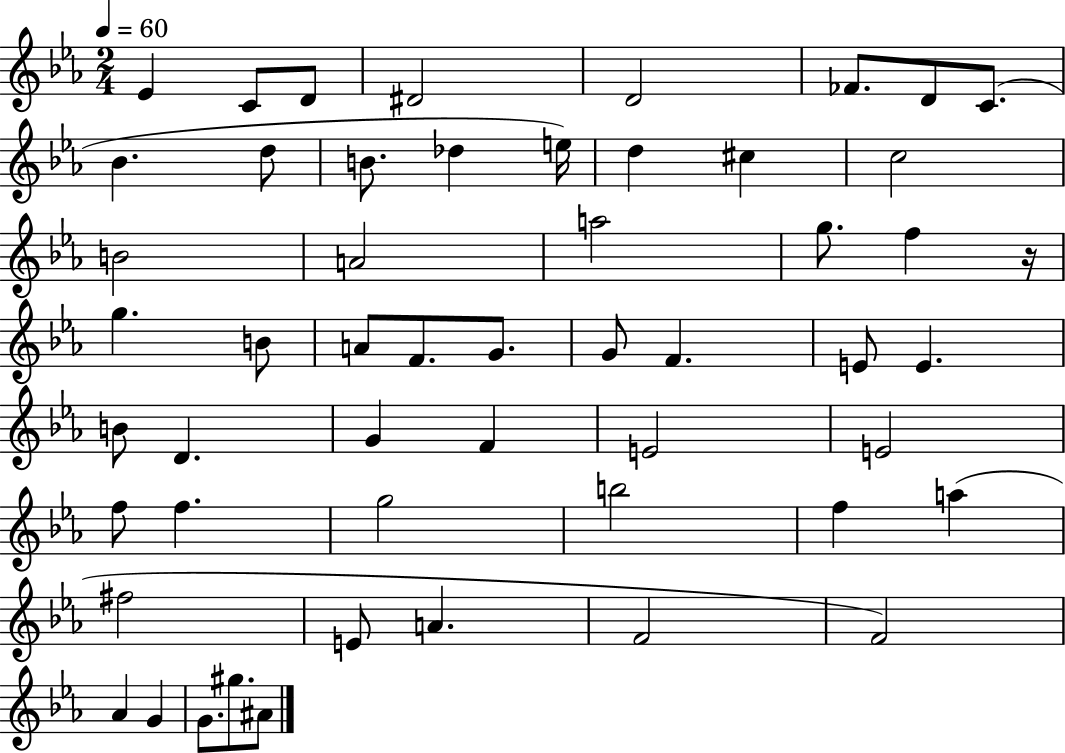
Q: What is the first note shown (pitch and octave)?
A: Eb4